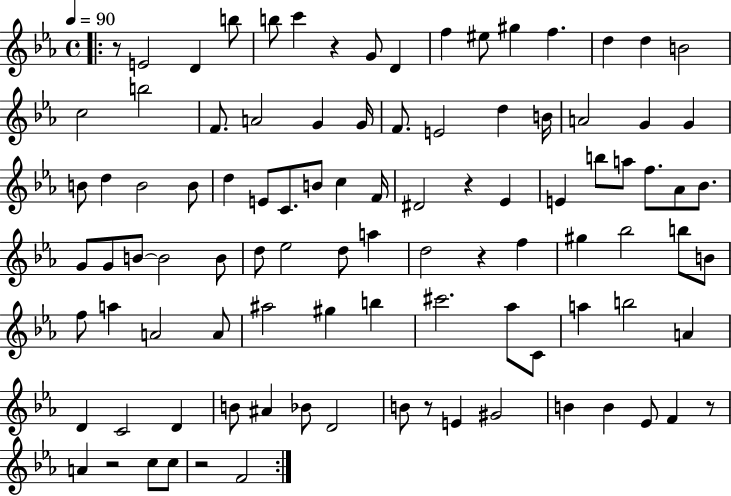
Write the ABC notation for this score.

X:1
T:
M:C
L:1/8
Q:1/4=90
K:Eb
|: z =E4 D2 =b | =b c'2 z2 G D2 | f2 ^e ^g2 f3 | d2 d2 =B4 |
c4 =b4 | F3/2 =A4 G2 G/2 | F3/2 =E4 d2 =B/2 | =A4 G2 G2 |
=B d2 =B4 =B | d2 =E C3/2 =B c2 F/2 | ^D4 z2 E2 | =E2 =b =a f3/2 _A _B3/2 |
G G =B- =B4 =B | d e4 d =a2 | d4 z2 f2 | ^g2 b4 =b =B |
f =a2 =A4 =A | ^a4 ^g2 =b2 | ^c'6 a =C | =a2 =b4 =A2 |
D2 C4 D2 | =B ^A2 _B D4 | =B z =E2 ^G4 | =B2 =B2 E F2 z |
=A2 z4 c c | z4 F4 :|